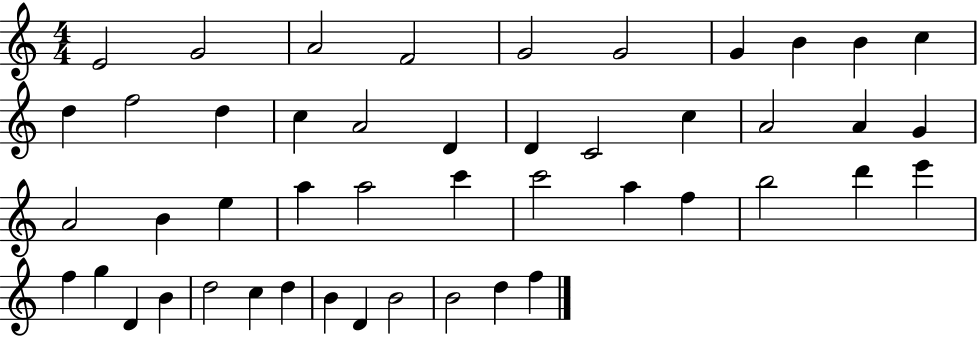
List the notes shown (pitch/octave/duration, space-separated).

E4/h G4/h A4/h F4/h G4/h G4/h G4/q B4/q B4/q C5/q D5/q F5/h D5/q C5/q A4/h D4/q D4/q C4/h C5/q A4/h A4/q G4/q A4/h B4/q E5/q A5/q A5/h C6/q C6/h A5/q F5/q B5/h D6/q E6/q F5/q G5/q D4/q B4/q D5/h C5/q D5/q B4/q D4/q B4/h B4/h D5/q F5/q